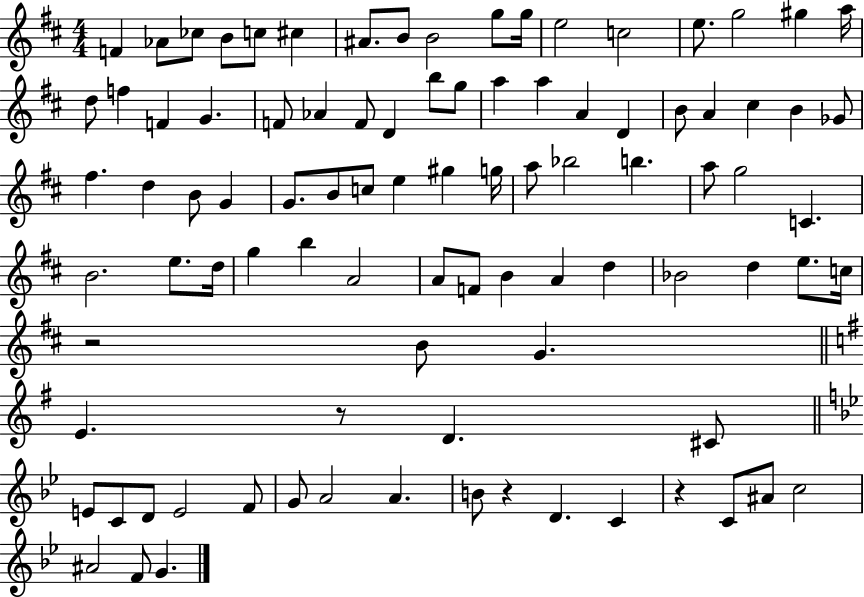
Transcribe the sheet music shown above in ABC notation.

X:1
T:
M:4/4
L:1/8
K:D
=F2 _A _c B =c ^c2 | ^A3/2 B B4 g g/2 | e4 =c4 | e3/2 g4 ^g2 a/2 |
d =f2 =F2 G3 | =F _A2 =F D2 b g | a2 a2 A2 D2 | B A2 c2 B2 _G |
f3 d2 B G2 | G3/2 B =c e2 ^g2 =g/2 | a _b4 =b3 | a g4 =C3 |
B6 e3/2 d/2 | g2 b2 A4 | A =F B2 A2 d2 | _B4 d2 e3/2 =c/2 |
z4 B G3 ||
K:G
E3 z D3 ^C ||
K:Bb
=E C D =E4 F | G A4 A3 | =B z2 D3 C2 | z2 C ^A c4 |
^A4 F G3 |]